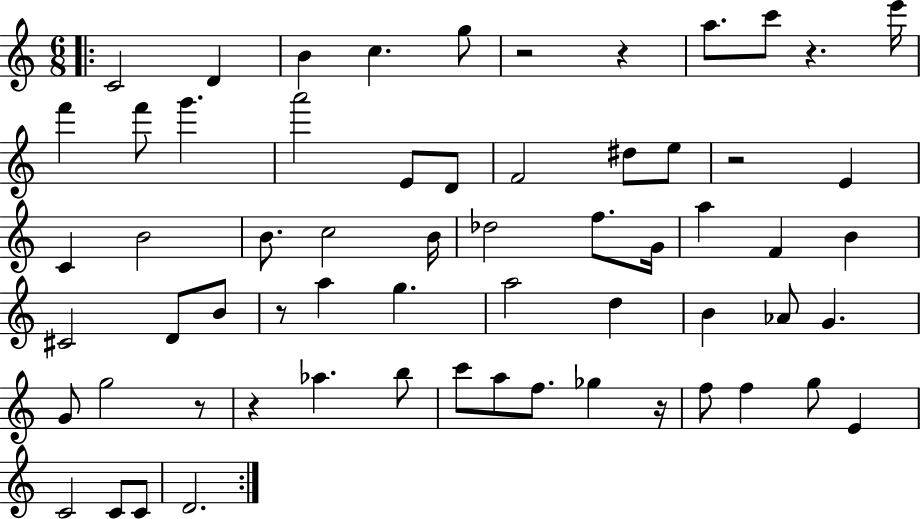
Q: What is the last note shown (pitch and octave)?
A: D4